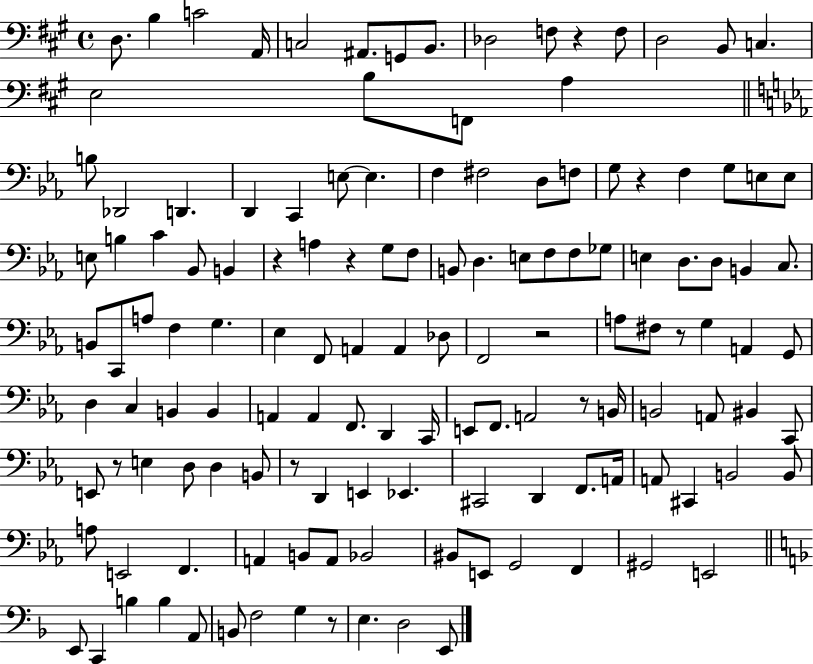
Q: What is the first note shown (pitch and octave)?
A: D3